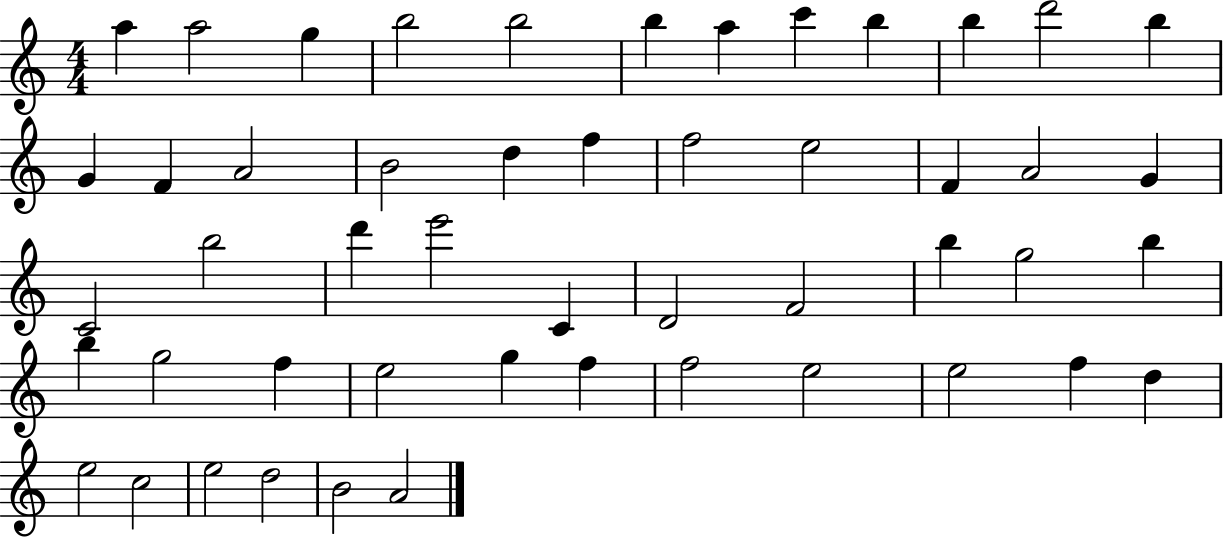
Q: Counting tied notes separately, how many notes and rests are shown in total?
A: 50